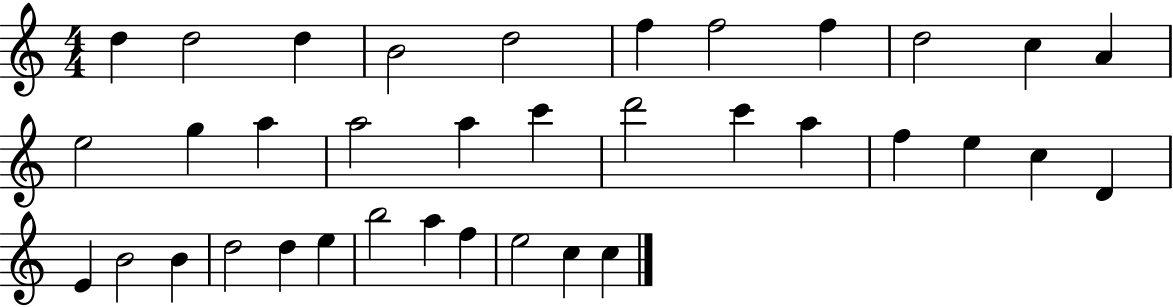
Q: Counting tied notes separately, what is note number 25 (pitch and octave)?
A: E4